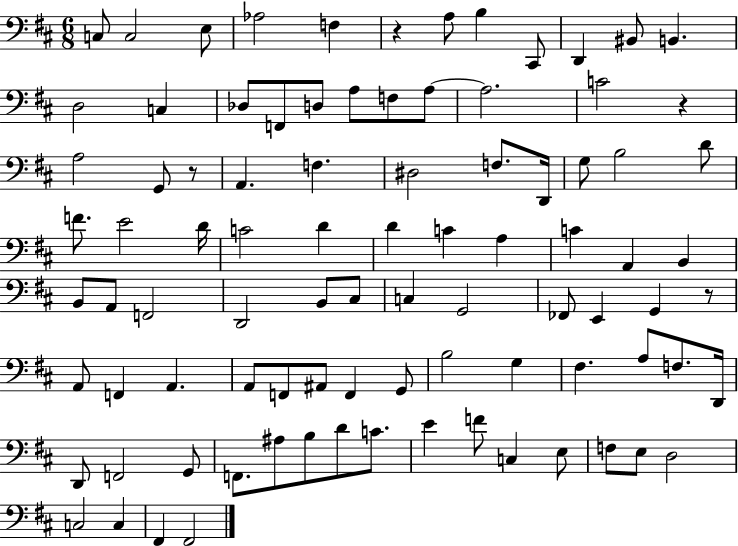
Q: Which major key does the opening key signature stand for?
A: D major